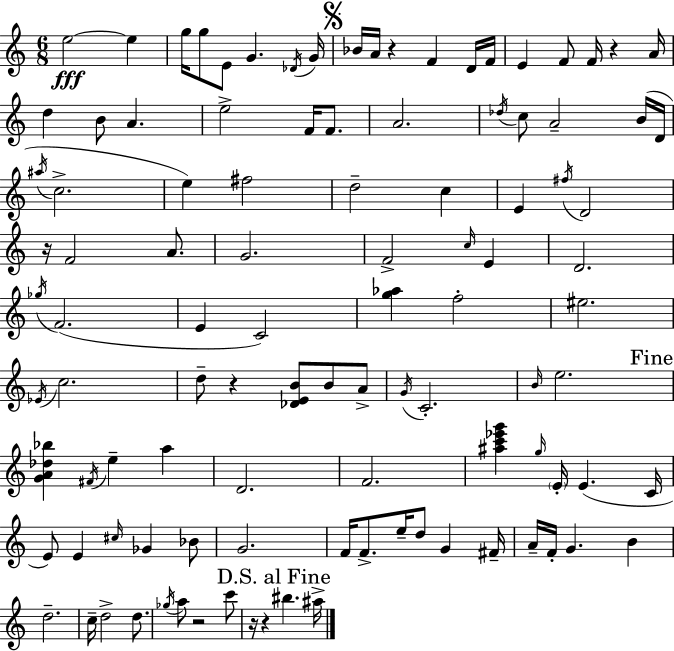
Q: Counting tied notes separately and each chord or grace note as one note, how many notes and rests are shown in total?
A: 105